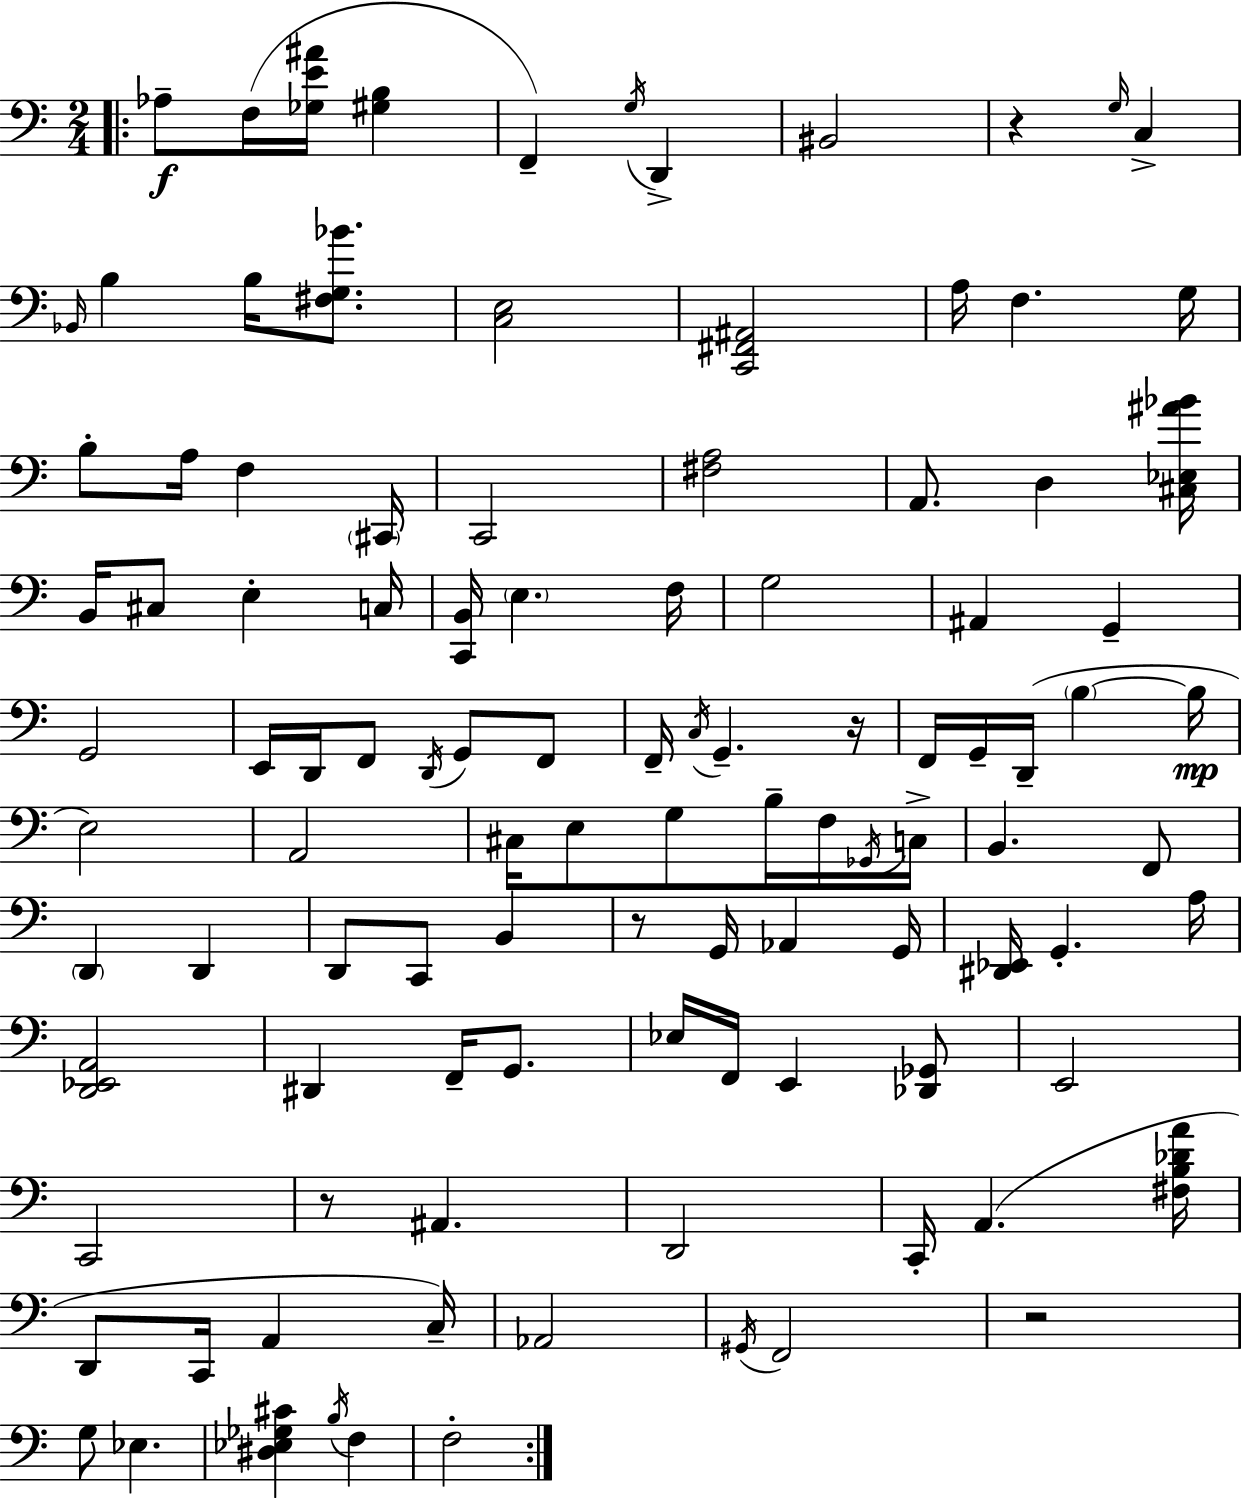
{
  \clef bass
  \numericTimeSignature
  \time 2/4
  \key c \major
  \repeat volta 2 { \bar ".|:" aes8--\f f16( <ges e' ais'>16 <gis b>4 | f,4--) \acciaccatura { g16 } d,4-> | bis,2 | r4 \grace { g16 } c4-> | \break \grace { bes,16 } b4 b16 <fis g bes'>8. | <c e>2 | <c, fis, ais,>2 | a16 f4. g16 | \break b8-. a16 f4 \parenthesize cis,16 | c,2 | <fis a>2 | a,8. d4 <cis ees ais' bes'>16 | \break b,16 cis8 e4-. c16 | <c, b,>16 \parenthesize e4. f16 | g2 | ais,4 g,4-- | \break g,2 | e,16 d,16 f,8 \acciaccatura { d,16 } g,8 f,8 | f,16-- \acciaccatura { c16 } g,4.-- r16 | f,16 g,16-- d,16--( \parenthesize b4~ b16\mp | \break e2) | a,2 | cis16 e8 g8 b16-- f16 \acciaccatura { ges,16 } c16-> | b,4. f,8 | \break \parenthesize d,4 d,4 | d,8 c,8 b,4 | r8 g,16 aes,4 g,16 | <dis, ees,>16 g,4.-. a16 | \break <d, ees, a,>2 | dis,4 f,16-- g,8. | ees16 f,16 e,4 <des, ges,>8 | e,2 | \break c,2 | r8 ais,4. | d,2 | c,16-. a,4.( <fis b des' a'>16 | \break d,8 c,16 a,4 c16--) | aes,2 | \acciaccatura { gis,16 } f,2 | r2 | \break g8 ees4. | <dis ees ges cis'>4 \acciaccatura { b16 } f4 | f2-. | }
}